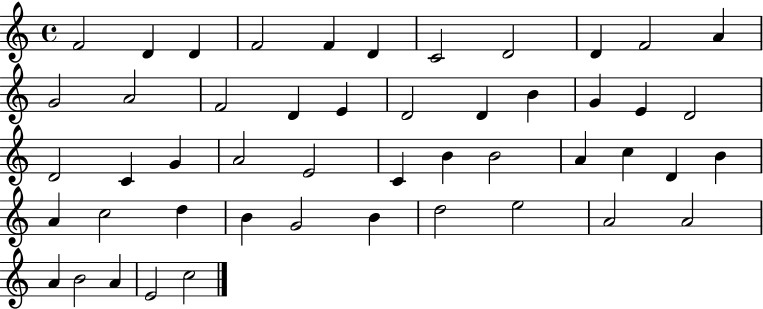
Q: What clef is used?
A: treble